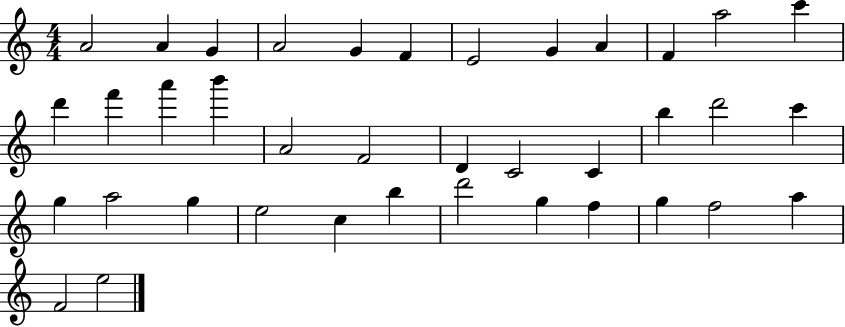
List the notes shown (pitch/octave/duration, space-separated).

A4/h A4/q G4/q A4/h G4/q F4/q E4/h G4/q A4/q F4/q A5/h C6/q D6/q F6/q A6/q B6/q A4/h F4/h D4/q C4/h C4/q B5/q D6/h C6/q G5/q A5/h G5/q E5/h C5/q B5/q D6/h G5/q F5/q G5/q F5/h A5/q F4/h E5/h